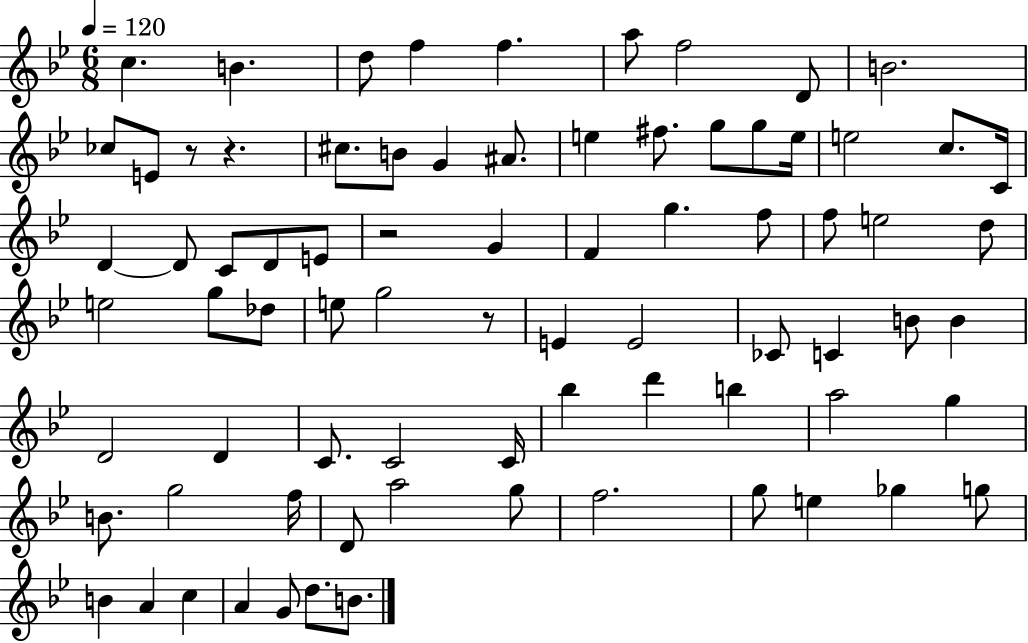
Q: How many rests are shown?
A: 4